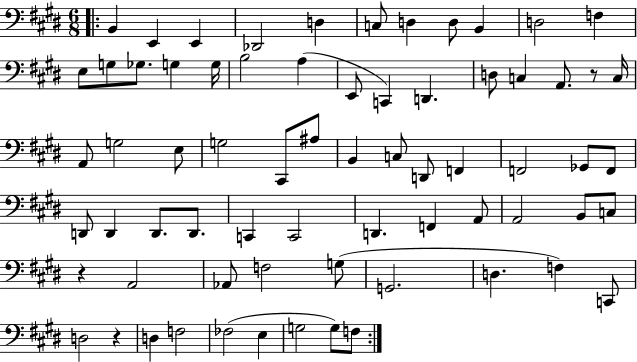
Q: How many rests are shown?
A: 3